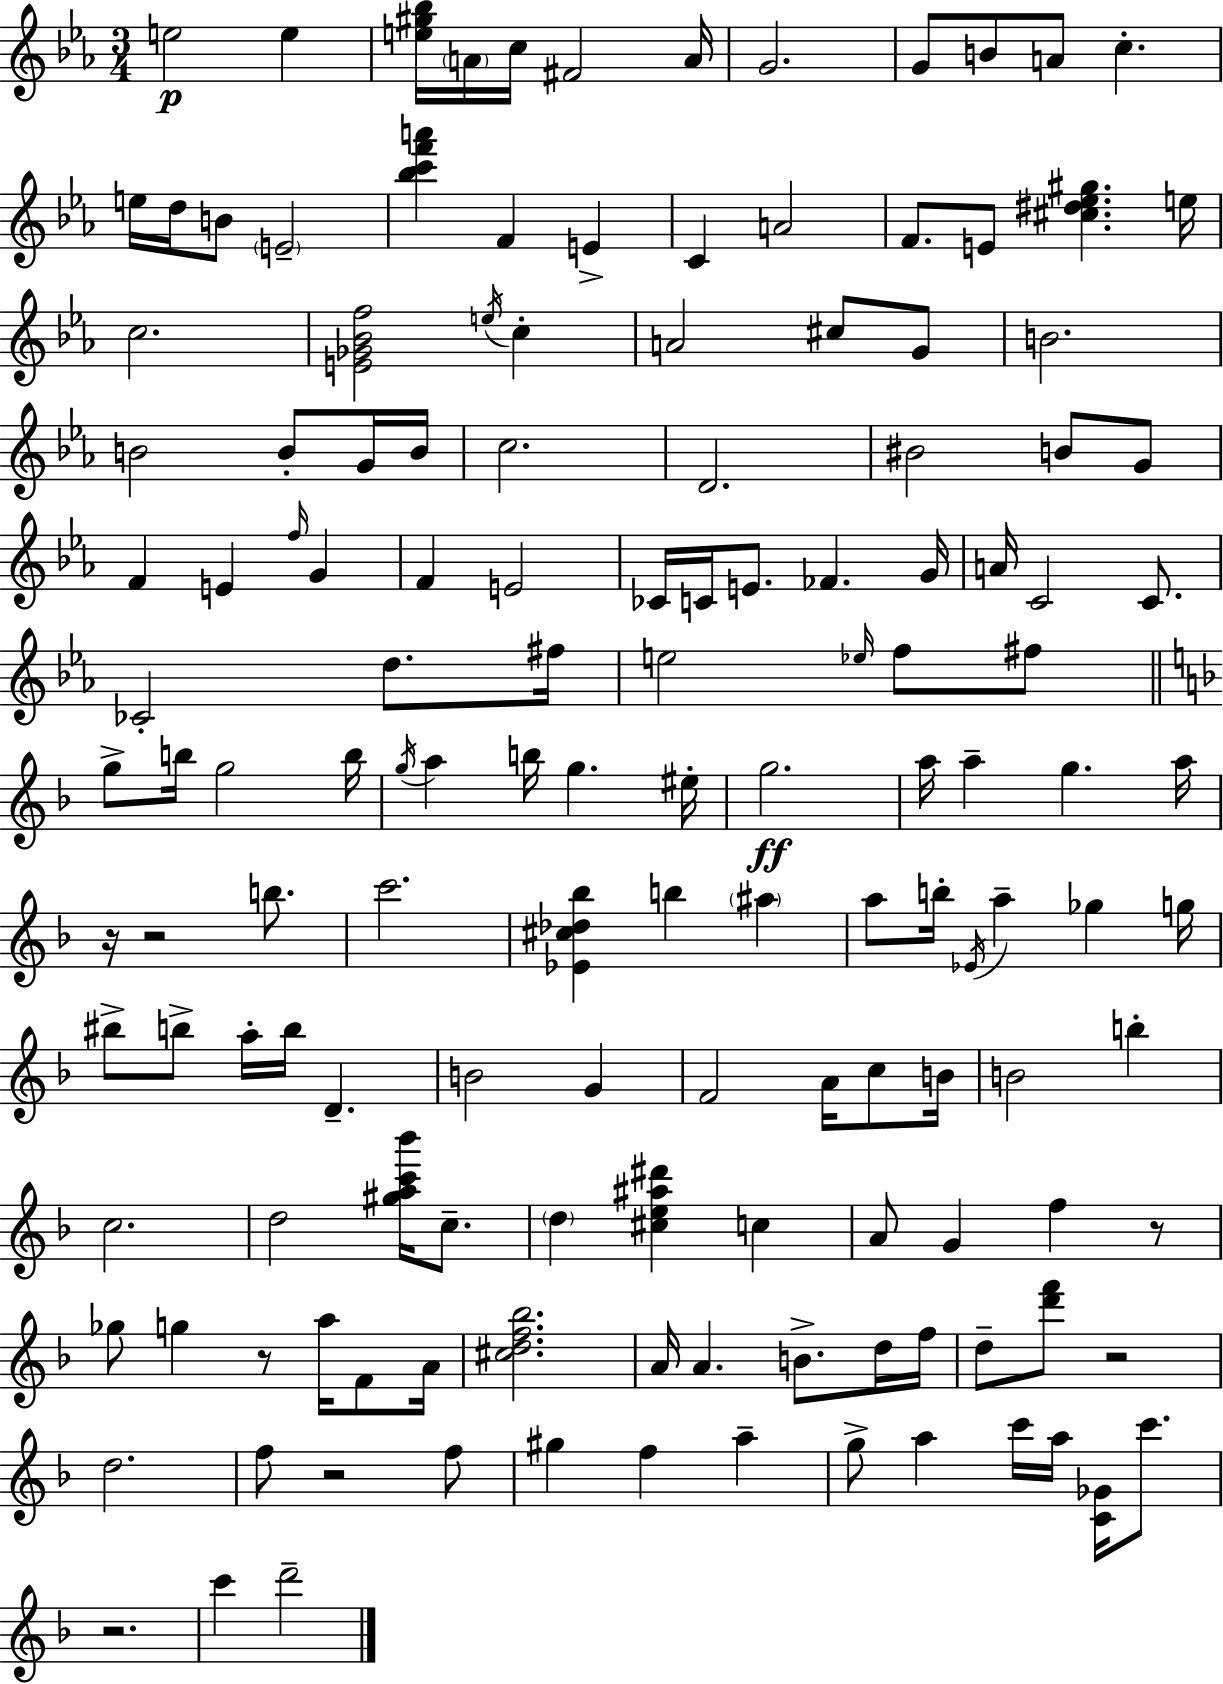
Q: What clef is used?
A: treble